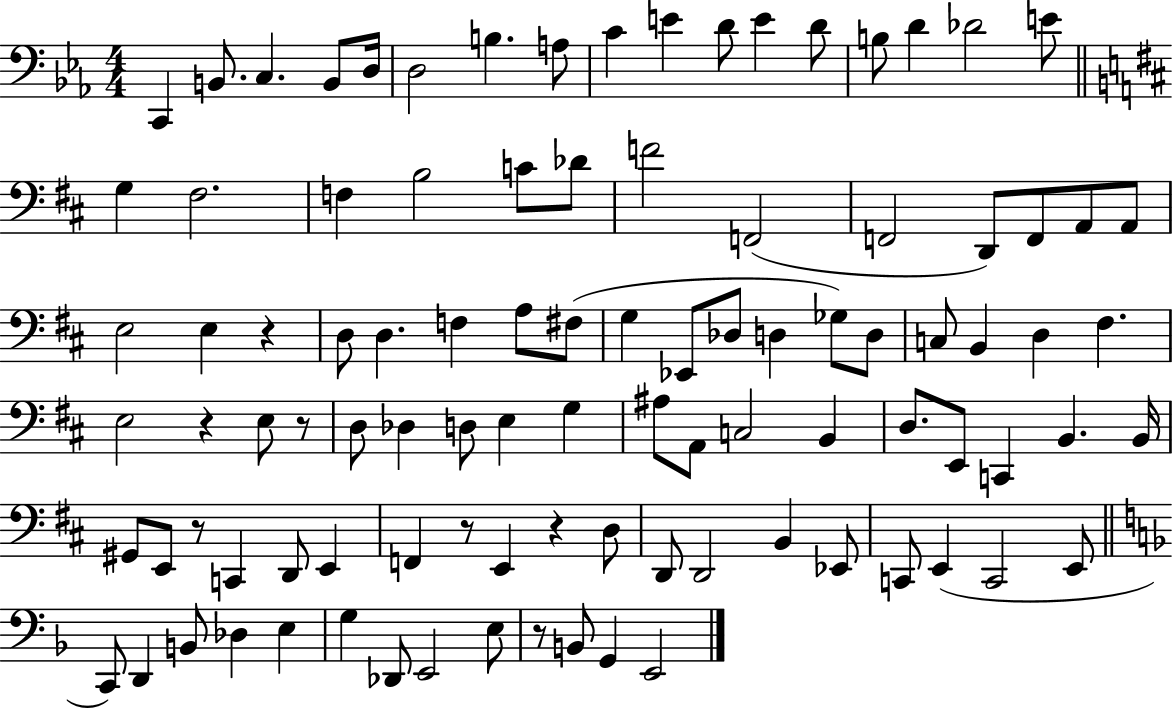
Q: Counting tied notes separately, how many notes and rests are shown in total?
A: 98